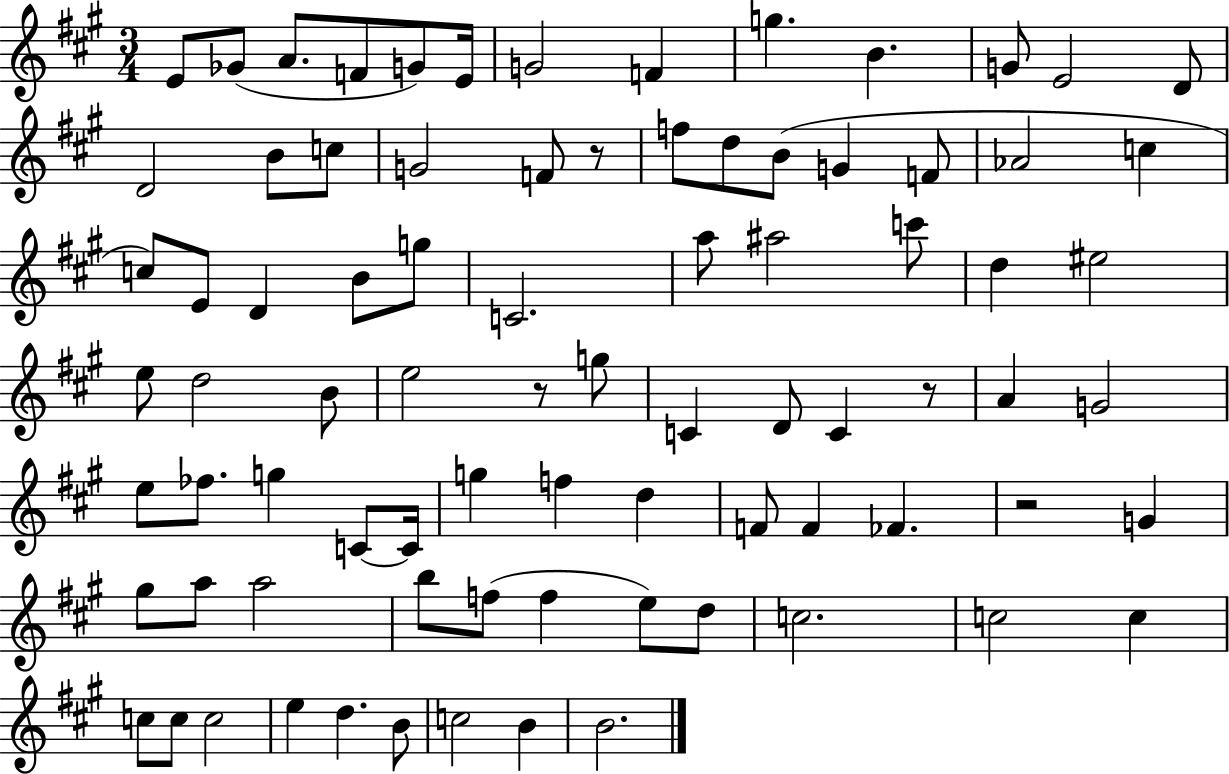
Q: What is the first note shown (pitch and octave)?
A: E4